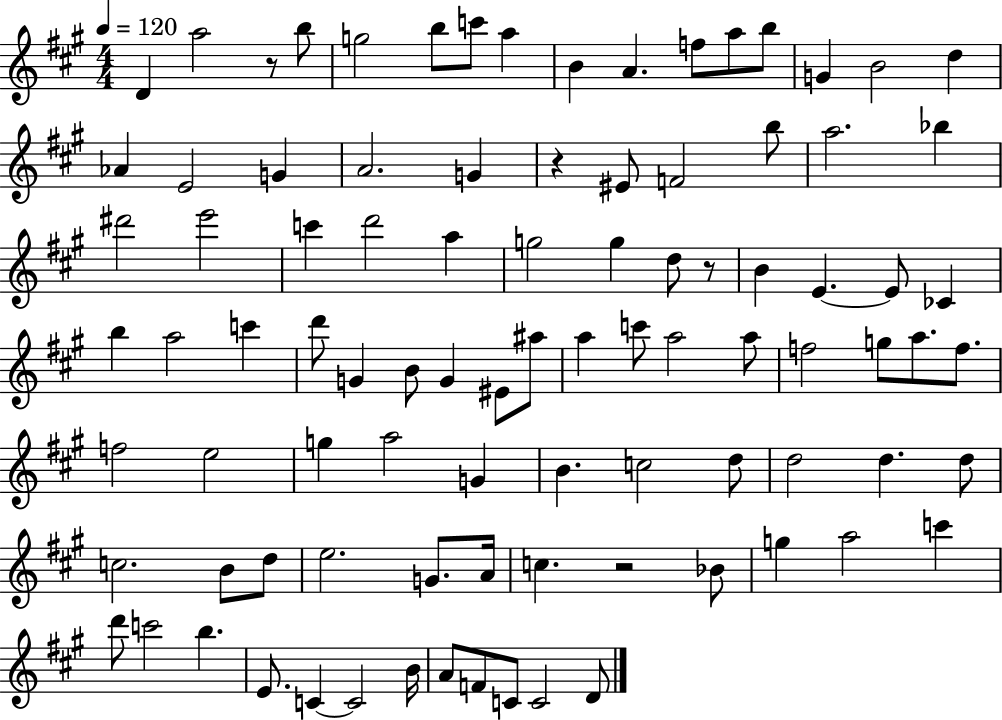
{
  \clef treble
  \numericTimeSignature
  \time 4/4
  \key a \major
  \tempo 4 = 120
  d'4 a''2 r8 b''8 | g''2 b''8 c'''8 a''4 | b'4 a'4. f''8 a''8 b''8 | g'4 b'2 d''4 | \break aes'4 e'2 g'4 | a'2. g'4 | r4 eis'8 f'2 b''8 | a''2. bes''4 | \break dis'''2 e'''2 | c'''4 d'''2 a''4 | g''2 g''4 d''8 r8 | b'4 e'4.~ e'8 ces'4 | \break b''4 a''2 c'''4 | d'''8 g'4 b'8 g'4 eis'8 ais''8 | a''4 c'''8 a''2 a''8 | f''2 g''8 a''8. f''8. | \break f''2 e''2 | g''4 a''2 g'4 | b'4. c''2 d''8 | d''2 d''4. d''8 | \break c''2. b'8 d''8 | e''2. g'8. a'16 | c''4. r2 bes'8 | g''4 a''2 c'''4 | \break d'''8 c'''2 b''4. | e'8. c'4~ c'2 b'16 | a'8 f'8 c'8 c'2 d'8 | \bar "|."
}